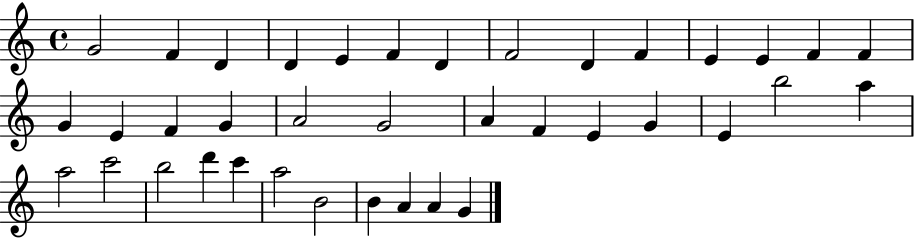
{
  \clef treble
  \time 4/4
  \defaultTimeSignature
  \key c \major
  g'2 f'4 d'4 | d'4 e'4 f'4 d'4 | f'2 d'4 f'4 | e'4 e'4 f'4 f'4 | \break g'4 e'4 f'4 g'4 | a'2 g'2 | a'4 f'4 e'4 g'4 | e'4 b''2 a''4 | \break a''2 c'''2 | b''2 d'''4 c'''4 | a''2 b'2 | b'4 a'4 a'4 g'4 | \break \bar "|."
}